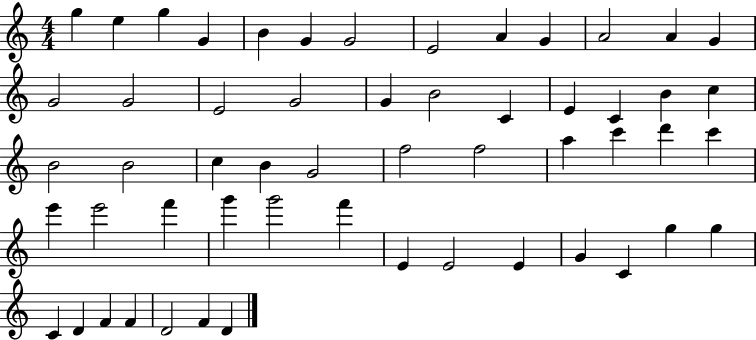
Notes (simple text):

G5/q E5/q G5/q G4/q B4/q G4/q G4/h E4/h A4/q G4/q A4/h A4/q G4/q G4/h G4/h E4/h G4/h G4/q B4/h C4/q E4/q C4/q B4/q C5/q B4/h B4/h C5/q B4/q G4/h F5/h F5/h A5/q C6/q D6/q C6/q E6/q E6/h F6/q G6/q G6/h F6/q E4/q E4/h E4/q G4/q C4/q G5/q G5/q C4/q D4/q F4/q F4/q D4/h F4/q D4/q